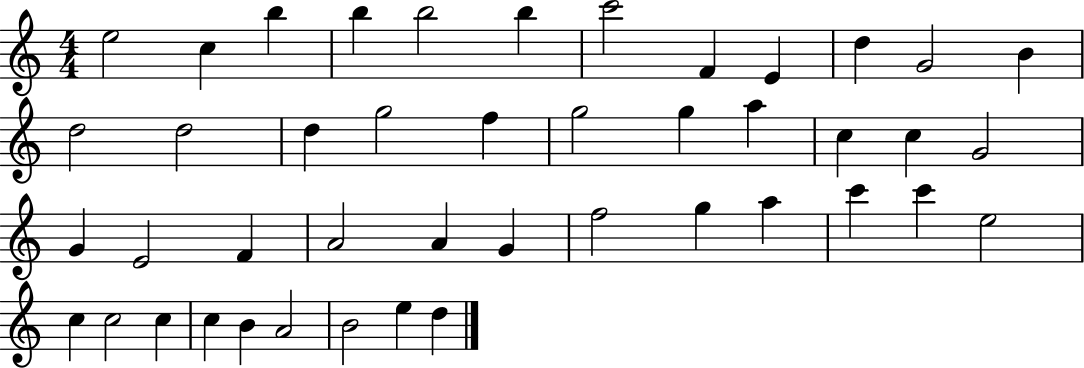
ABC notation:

X:1
T:
M:4/4
L:1/8
K:C
e4 c2 b2 | b2 b4 b2 | c'4 F2 E2 | d2 G4 B2 |
d4 d4 | d2 g4 f2 | g4 g2 a2 | c2 c2 G4 |
G2 E4 F2 | A4 A2 G2 | f4 g2 a2 | c'2 c'2 e4 |
c2 c4 c2 | c2 B2 A4 | B4 e2 d2 |]